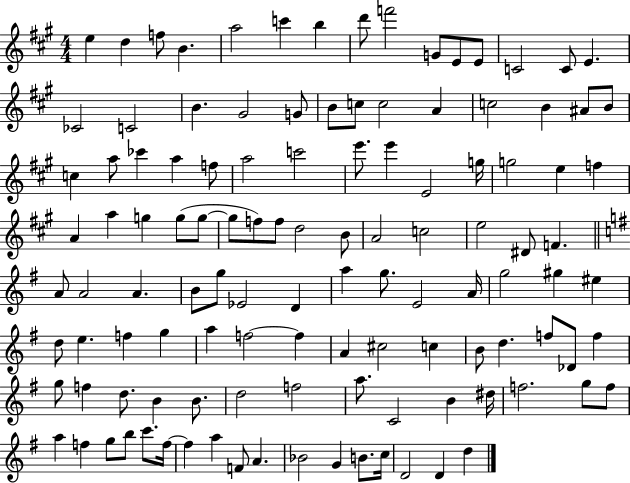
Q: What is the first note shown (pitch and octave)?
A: E5